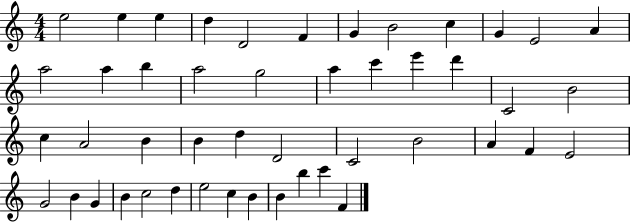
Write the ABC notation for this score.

X:1
T:
M:4/4
L:1/8
K:C
e4 e2 e2 | d2 D4 F2 | G2 B4 c2 | G2 E4 A2 |
a4 a2 b2 | a4 g4 | a2 c'2 e'2 d'2 | C4 B4 |
c2 A4 B2 | B2 d2 D4 | C4 B4 | A2 F2 E4 |
G4 B2 G2 | B2 c4 d2 | e4 c2 B2 | B2 b2 c'2 F2 |]